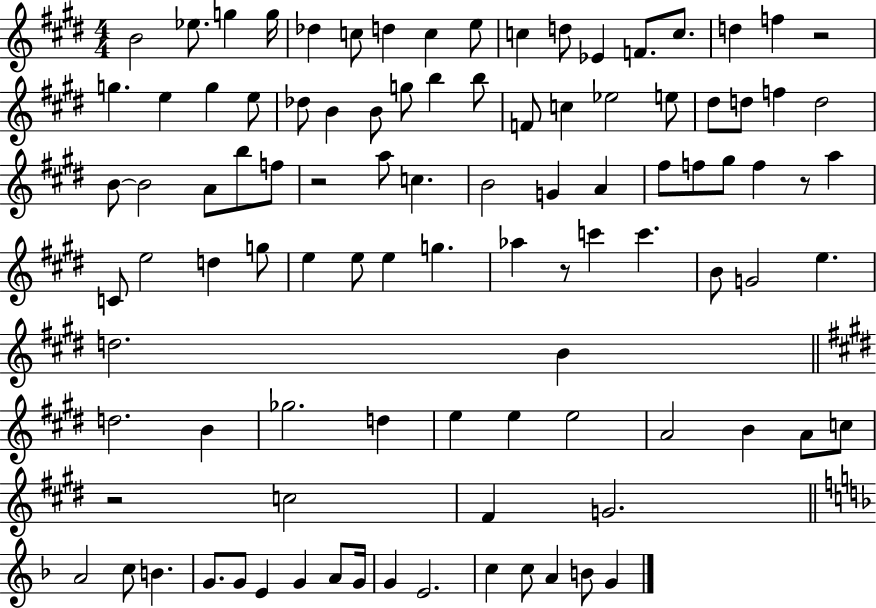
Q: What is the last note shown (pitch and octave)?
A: G4